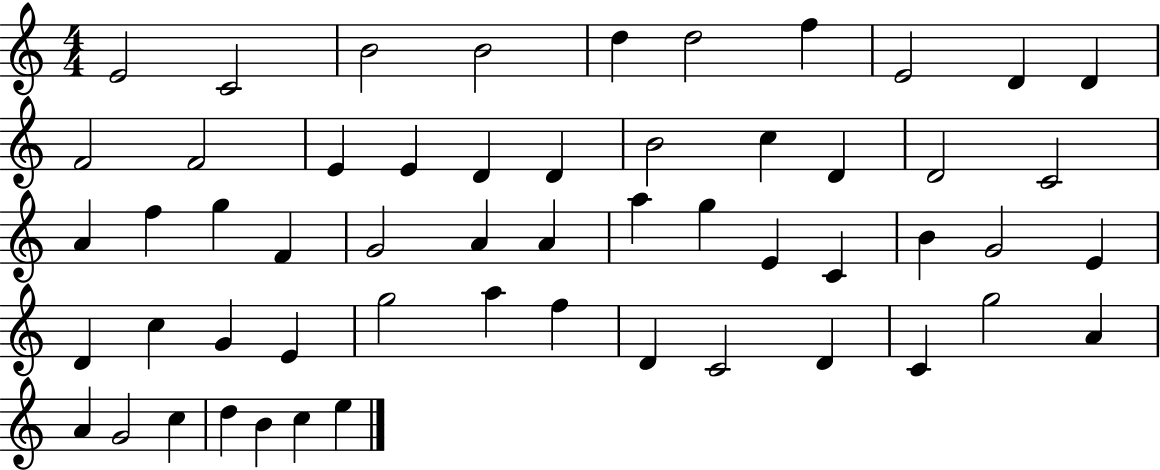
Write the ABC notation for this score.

X:1
T:
M:4/4
L:1/8
K:C
E4 C4 | B4 B4 | d2 d4 f2 | E4 D2 D2 |
F4 F4 | E2 E2 D2 D2 | B4 c2 D2 | D4 C4 |
A2 f2 g2 F2 | G4 A2 A2 | a2 g2 E2 C2 | B2 G4 E2 |
D2 c2 G2 E2 | g4 a2 f2 | D2 C4 D2 | C2 g4 A2 |
A2 G4 c2 | d2 B2 c2 e2 |]